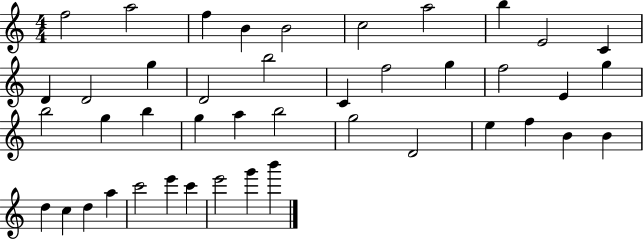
F5/h A5/h F5/q B4/q B4/h C5/h A5/h B5/q E4/h C4/q D4/q D4/h G5/q D4/h B5/h C4/q F5/h G5/q F5/h E4/q G5/q B5/h G5/q B5/q G5/q A5/q B5/h G5/h D4/h E5/q F5/q B4/q B4/q D5/q C5/q D5/q A5/q C6/h E6/q C6/q E6/h G6/q B6/q